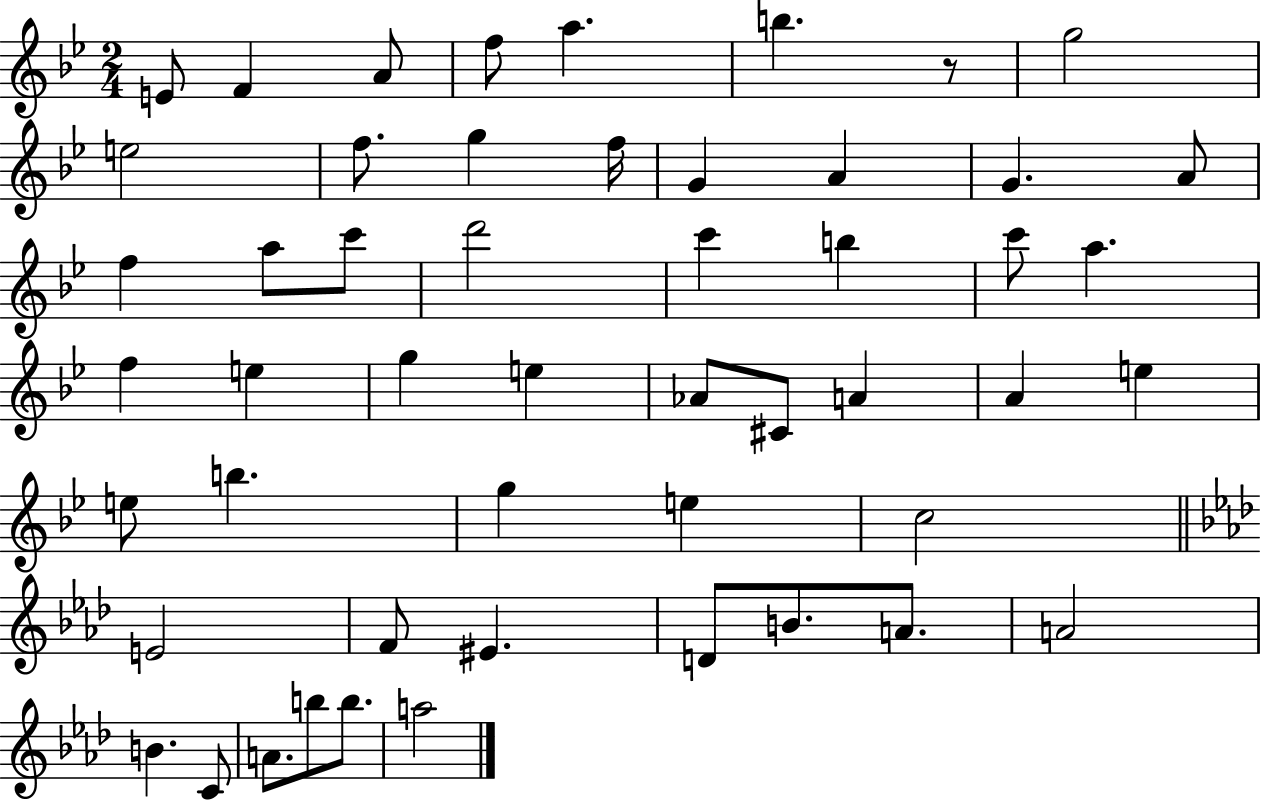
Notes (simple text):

E4/e F4/q A4/e F5/e A5/q. B5/q. R/e G5/h E5/h F5/e. G5/q F5/s G4/q A4/q G4/q. A4/e F5/q A5/e C6/e D6/h C6/q B5/q C6/e A5/q. F5/q E5/q G5/q E5/q Ab4/e C#4/e A4/q A4/q E5/q E5/e B5/q. G5/q E5/q C5/h E4/h F4/e E#4/q. D4/e B4/e. A4/e. A4/h B4/q. C4/e A4/e. B5/e B5/e. A5/h